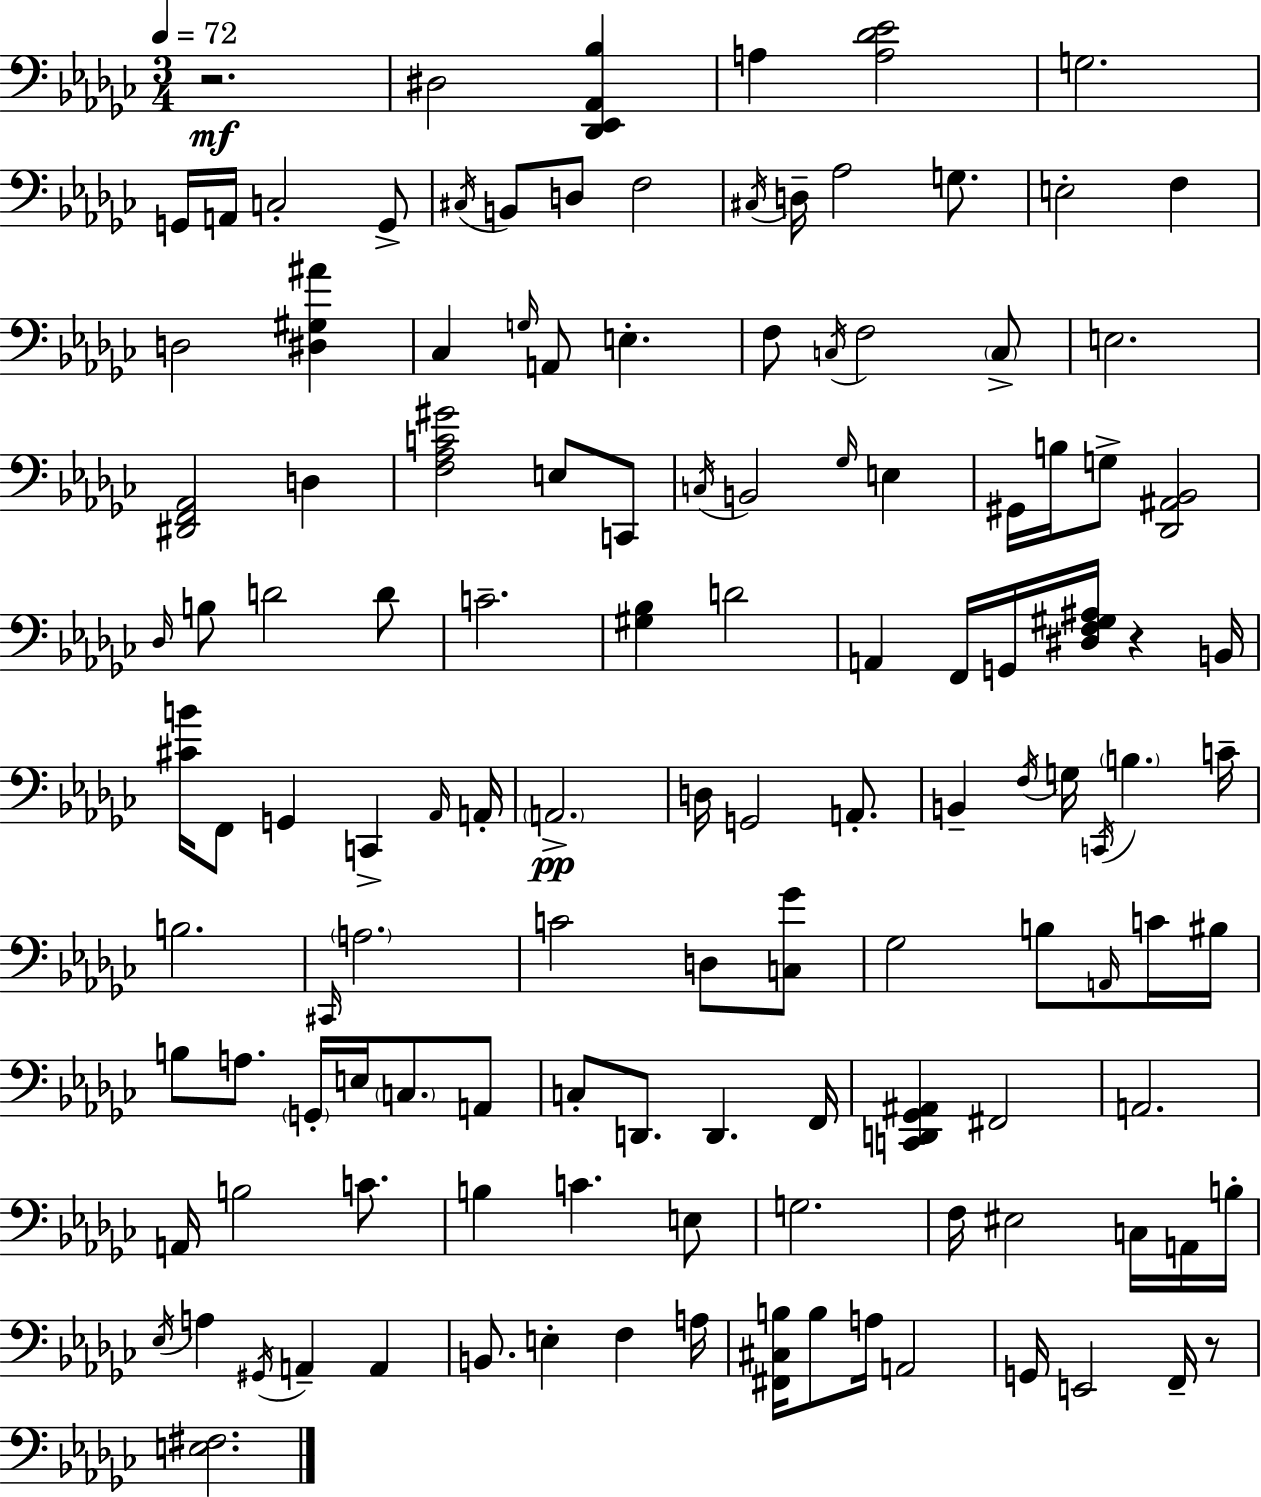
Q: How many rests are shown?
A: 3